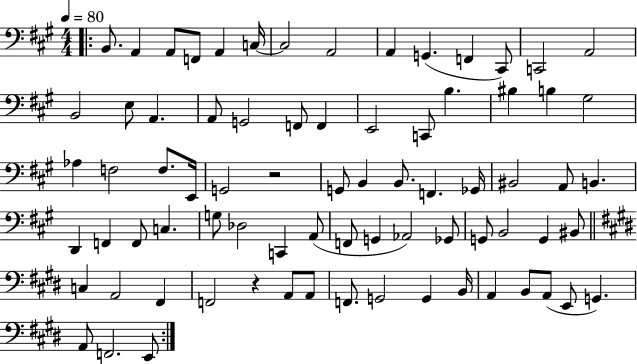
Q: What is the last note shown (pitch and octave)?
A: E2